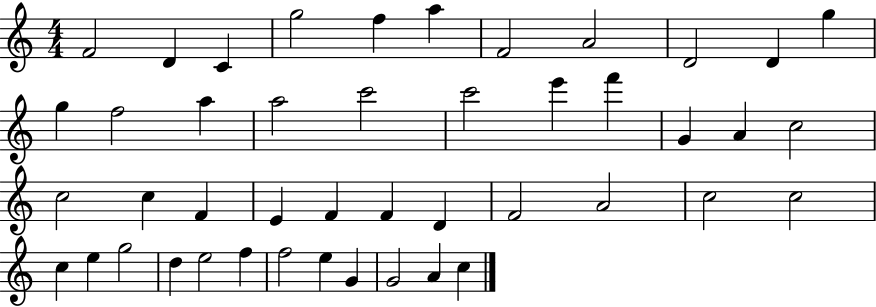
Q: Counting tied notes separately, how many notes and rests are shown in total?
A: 45